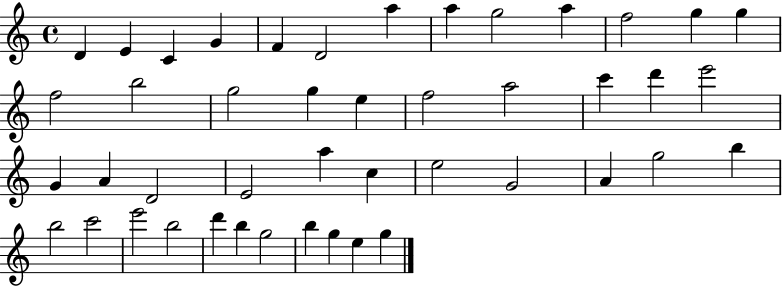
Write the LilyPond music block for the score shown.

{
  \clef treble
  \time 4/4
  \defaultTimeSignature
  \key c \major
  d'4 e'4 c'4 g'4 | f'4 d'2 a''4 | a''4 g''2 a''4 | f''2 g''4 g''4 | \break f''2 b''2 | g''2 g''4 e''4 | f''2 a''2 | c'''4 d'''4 e'''2 | \break g'4 a'4 d'2 | e'2 a''4 c''4 | e''2 g'2 | a'4 g''2 b''4 | \break b''2 c'''2 | e'''2 b''2 | d'''4 b''4 g''2 | b''4 g''4 e''4 g''4 | \break \bar "|."
}